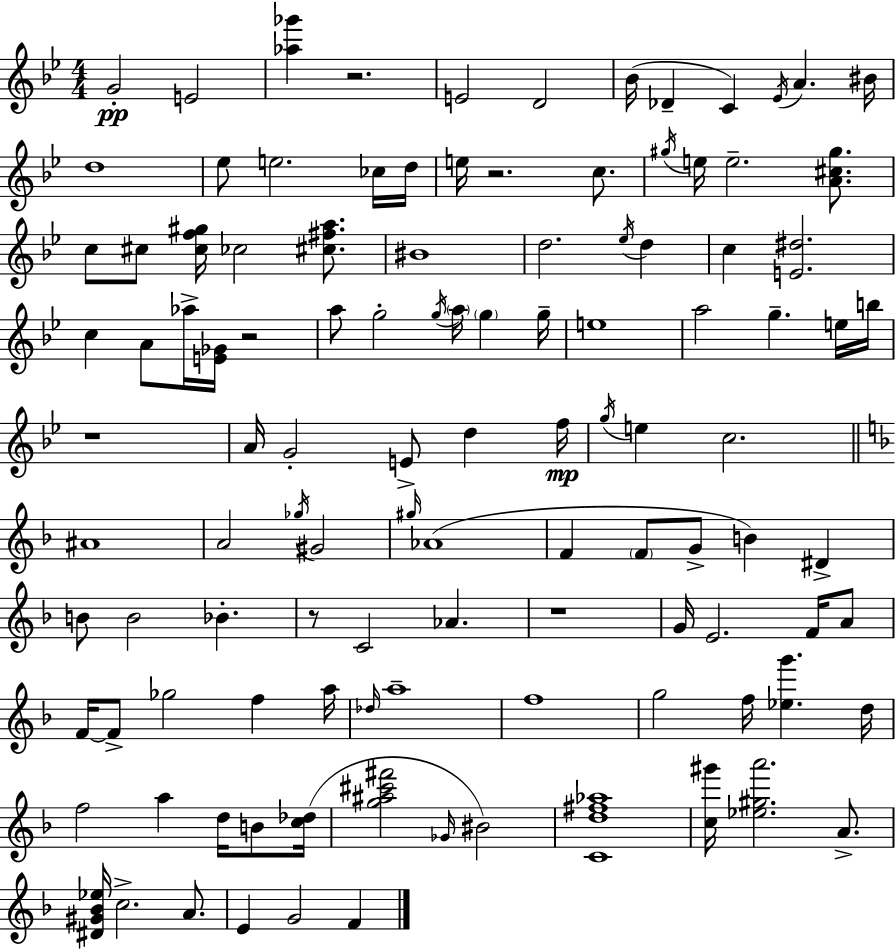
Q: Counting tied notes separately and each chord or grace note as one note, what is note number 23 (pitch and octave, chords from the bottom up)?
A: C5